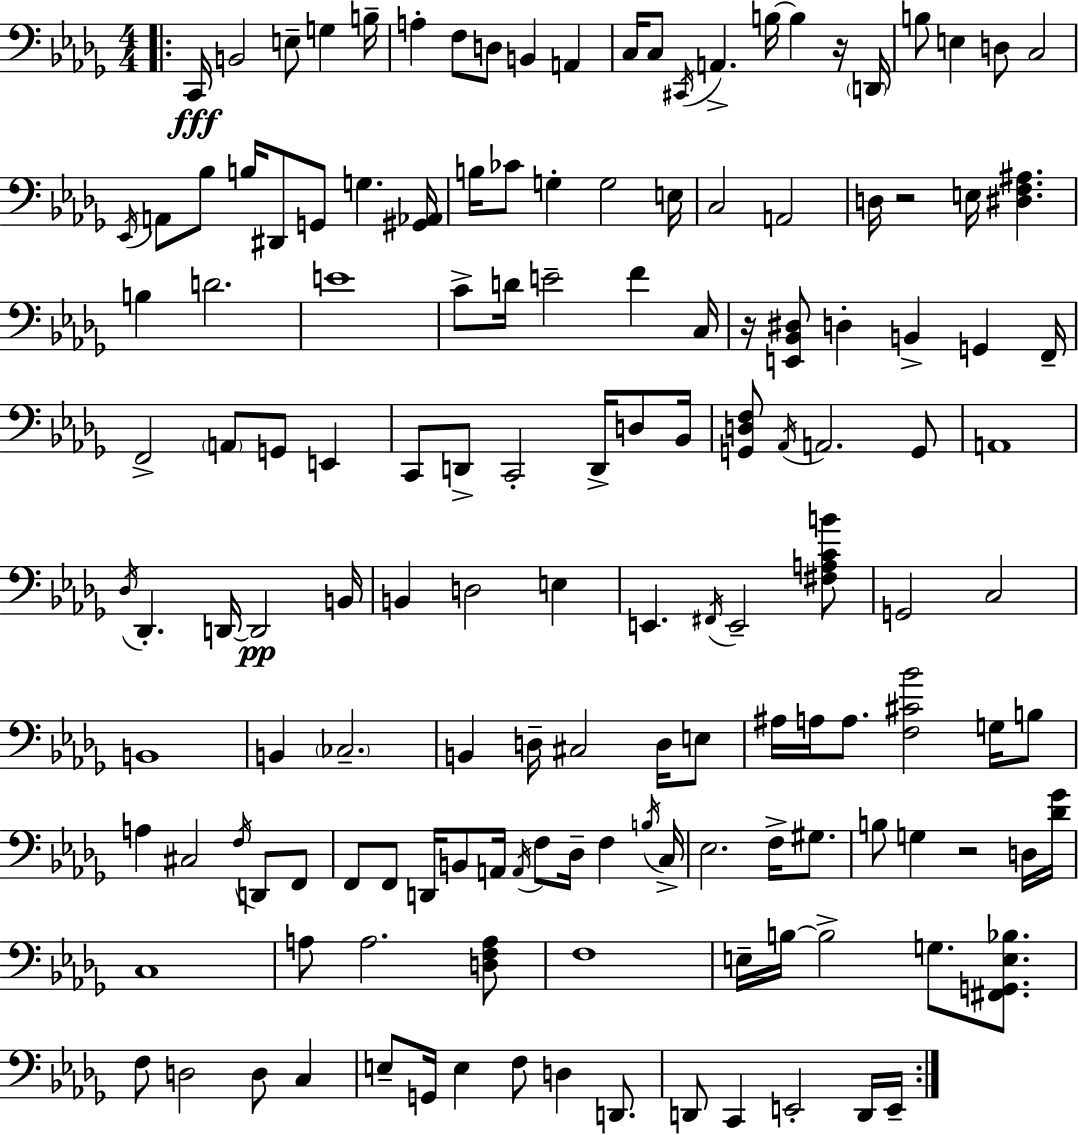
{
  \clef bass
  \numericTimeSignature
  \time 4/4
  \key bes \minor
  \repeat volta 2 { \bar ".|:" c,16\fff b,2 e8-- g4 b16-- | a4-. f8 d8 b,4 a,4 | c16 c8 \acciaccatura { cis,16 } a,4.-> b16~ b4 r16 \parenthesize d,16 | b8 e4 d8 c2 | \break \acciaccatura { ees,16 } a,8 bes8 b16 dis,8 g,8 g4. <gis, aes,>16 | b16 ces'8 g4-. g2 e16 | c2 a,2 | d16 r2 e16 <dis f ais>4. | \break b4 d'2. | e'1 | c'8-> d'16 e'2-- f'4 c16 | r16 <e, bes, dis>8 d4-. b,4-> g,4 f,16-- | \break f,2-> \parenthesize a,8 g,8 e,4 | c,8 d,8-> c,2-. d,16-> d8 bes,16 | <g, d f>8 \acciaccatura { aes,16 } a,2. g,8 | a,1 | \break \acciaccatura { des16 } des,4.-. d,16~ d,2\pp b,16 | b,4 d2 e4 | e,4. \acciaccatura { fis,16 } e,2-- <fis a c' b'>8 | g,2 c2 | \break b,1 | b,4 \parenthesize ces2.-- | b,4 d16-- cis2 d16 e8 | ais16 a16 a8. <f cis' bes'>2 g16 b8 | \break a4 cis2 \acciaccatura { f16 } d,8 f,8 | f,8 f,8 d,16 b,8 a,16 \acciaccatura { a,16 } f8 des16-- f4 \acciaccatura { b16 } c16-> | ees2. f16-> gis8. | b8 g4 r2 d16 <des' ges'>16 | \break c1 | a8 a2. <d f a>8 | f1 | e16-- b16~ b2-> g8. <fis, g, e bes>8. | \break f8 d2 d8 c4 | e8-- g,16 e4 f8 d4 d,8. | d,8 c,4 e,2-. d,16 e,16-- | }
}